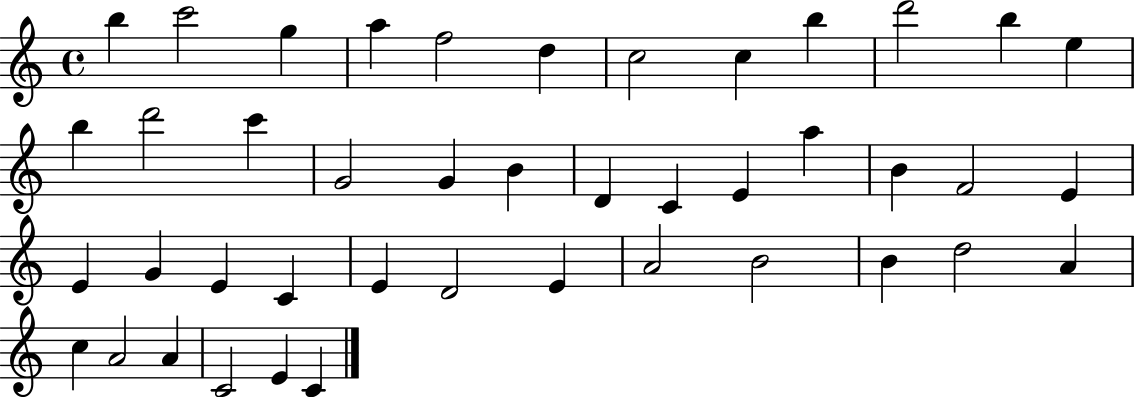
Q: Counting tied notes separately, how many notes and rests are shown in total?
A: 43